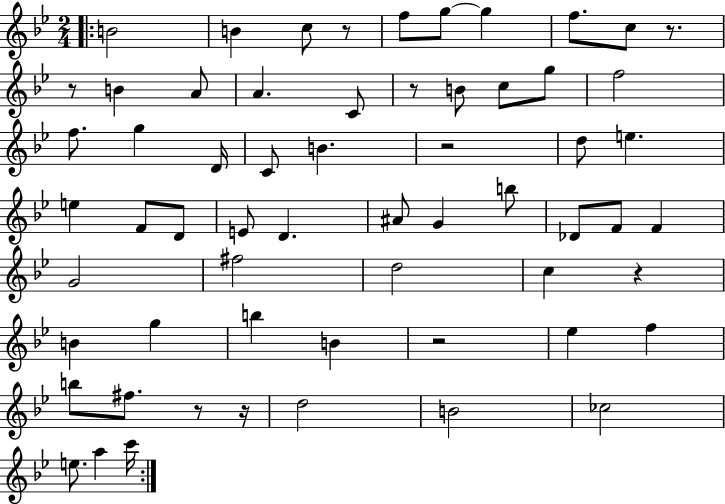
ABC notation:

X:1
T:
M:2/4
L:1/8
K:Bb
|: =B4 | =B2 c z | f g- g2 | f3/2 c z3/2 |
z =B2 A | A3 C | z =B c g | f4 |
f3/2 g2 D/2 | C =B3 | z4 | d =e3 |
=e2 F D | =E D3 | ^A G2 =b | _D F F2 |
G4 | ^f4 | d4 | c2 z2 |
=B2 g2 | =b2 =B2 | z4 | e2 f2 |
=b ^f3/2 z z/2 | d4 | =B4 | _c4 |
=e3/2 a2 c'/2 :|